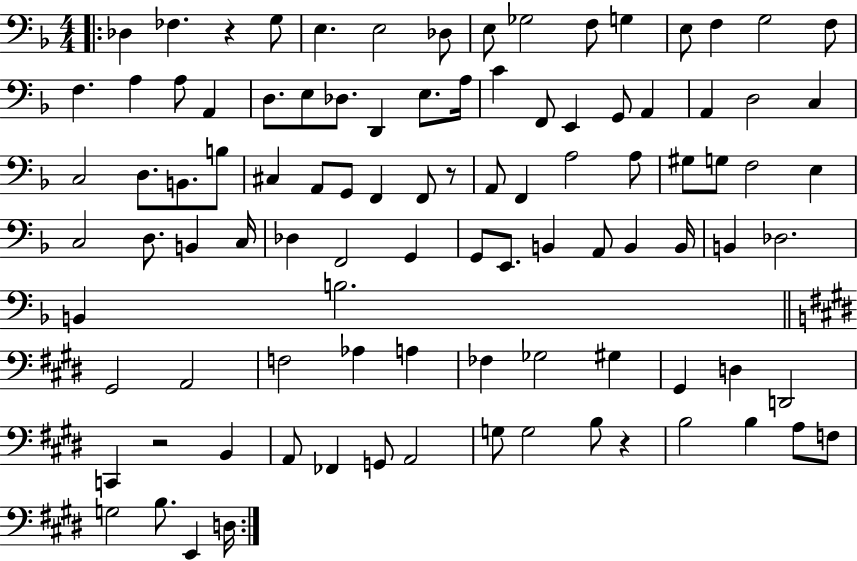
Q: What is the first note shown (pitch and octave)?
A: Db3